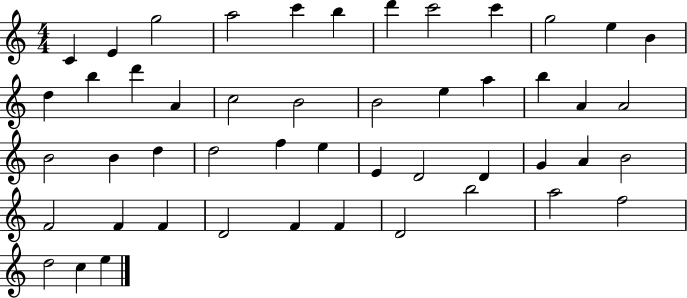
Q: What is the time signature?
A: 4/4